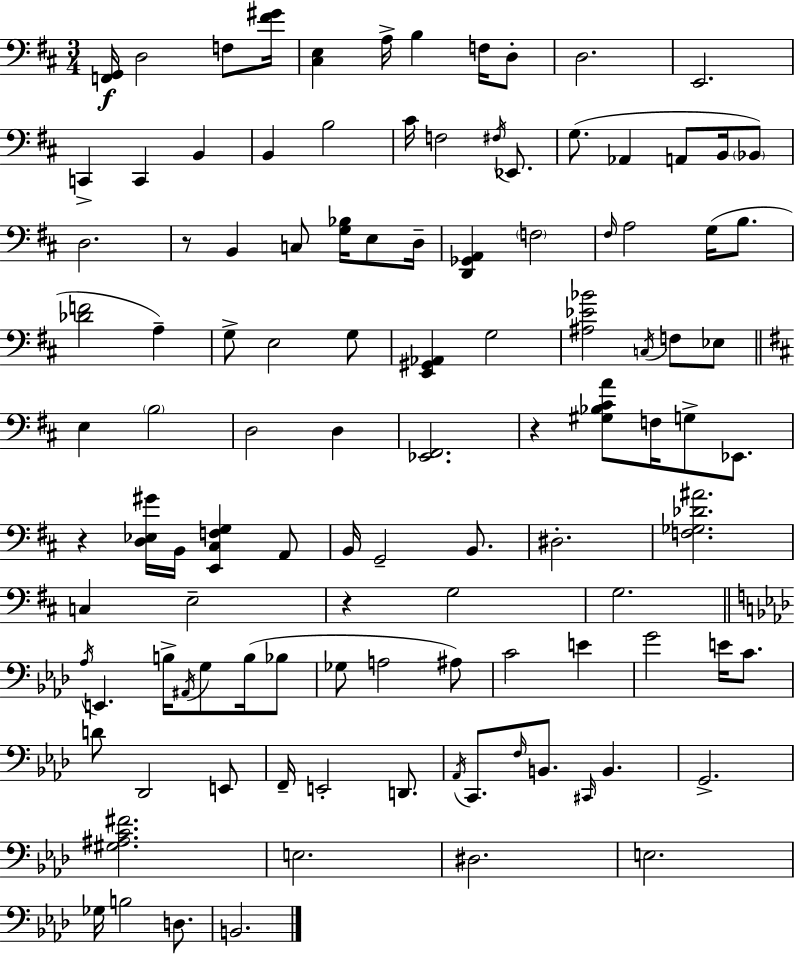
X:1
T:
M:3/4
L:1/8
K:D clef=bass
!f![=F,,G,,]/2 D,4 =F, [^F^G]/2 | [C,E,]2 !accent!A,/2 B,2 =F,/2 .D, | D,6 | E,,6 |
!accent!=C,,2 =C,,2 B,,2 | B,,2 B,4 | C/2 =F,4 {/^F,/2} _E,,3/2 | (G,3/2 _A,,2 =A,, B,,/2 _B,,) |
D,6 | z B,,2 =C, [G,_B,]/2 E, !tenuto!D,/2 | [D,,_G,,A,,]2 =F,4 | {F,/2} A,4 (G,/2 B,3/2 |
[_D=F]4 !tenuto!A,2) | !accent!G, E,4 G, | [E,,^G,,_A,,]2 =G,4 | [^A,_E_B]4 {/=C,/2} =F, _E, ||
K:D clef=bass
E,2 B,4 | D,4 D,2 | [_E,,F,,]6 | z2 [^G,_B,CA] =F,/2 !accent!=G, _E,,3/2 |
z2 [D,_E,^G]/2 B,,/2 [=E,,C,=F,=G,]2 A,, | B,,/2 !tenuto!G,,4 B,,3/2 | .^D,6 | [=F,_G,_D^A]6 |
=C,2 !tenuto!E,4 | z2 G,4 | G,6 ||
K:Fm clef=bass
{/A,/2} =E,,3 !accent!=B,/2 {/^A,,/2} G, (=B,/2 _B, | _G, =A,4 ^A,) | C4 =E2 | G4 =E/2 C3/2 |
=D _D,,4 =E,, | !tenuto!F,,/2 .=E,,4 =D,,3/2 | {/A,,/2} C,,3/2 {F,/2} =B,,3/2 {^C,,/2} =B,,3 | !accent!G,,6 |
[^G,^A,C^F]6 | =E,6 | ^D,6 | =E,6 |
_G,/2 =B,4 =D,3/2 | =B,,6 |]